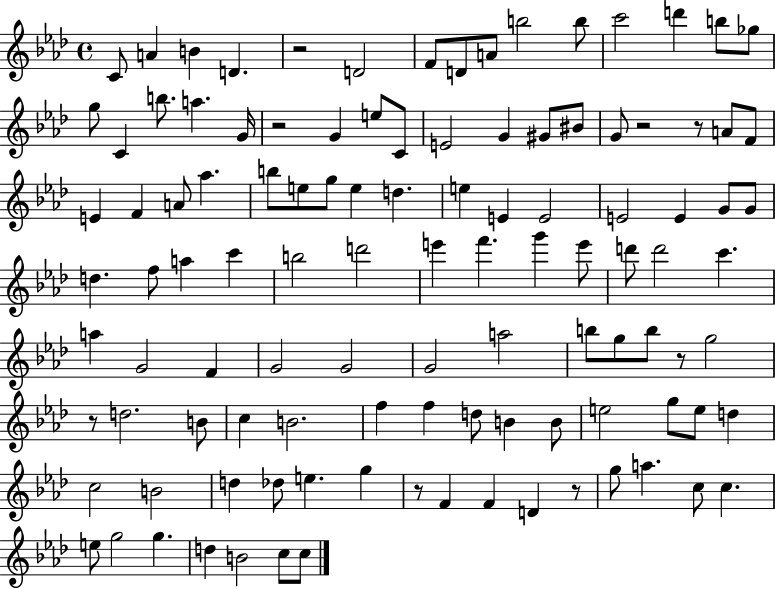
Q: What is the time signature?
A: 4/4